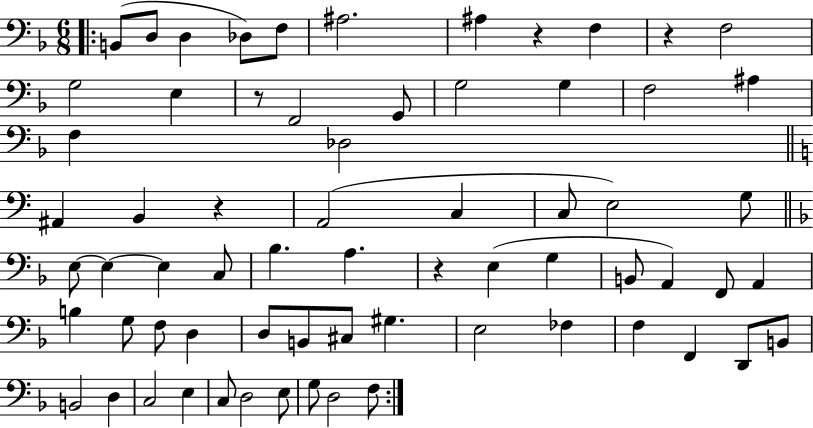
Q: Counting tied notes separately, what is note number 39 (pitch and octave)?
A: B3